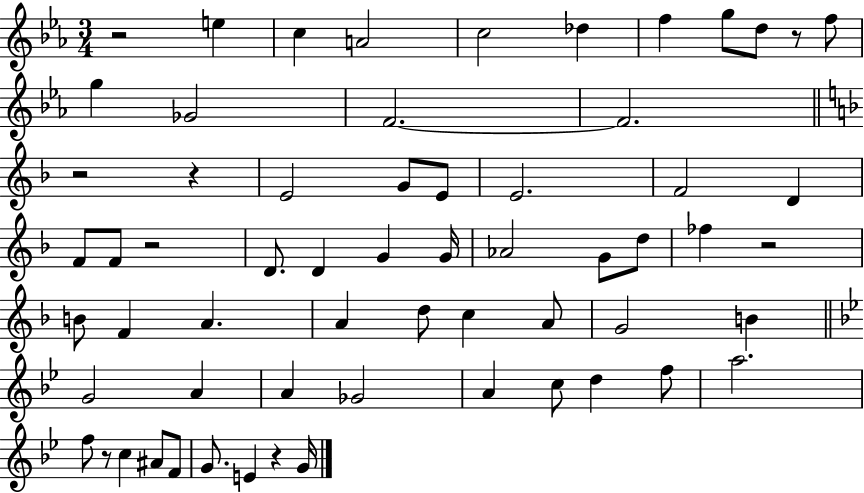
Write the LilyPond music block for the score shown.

{
  \clef treble
  \numericTimeSignature
  \time 3/4
  \key ees \major
  r2 e''4 | c''4 a'2 | c''2 des''4 | f''4 g''8 d''8 r8 f''8 | \break g''4 ges'2 | f'2.~ | f'2. | \bar "||" \break \key f \major r2 r4 | e'2 g'8 e'8 | e'2. | f'2 d'4 | \break f'8 f'8 r2 | d'8. d'4 g'4 g'16 | aes'2 g'8 d''8 | fes''4 r2 | \break b'8 f'4 a'4. | a'4 d''8 c''4 a'8 | g'2 b'4 | \bar "||" \break \key bes \major g'2 a'4 | a'4 ges'2 | a'4 c''8 d''4 f''8 | a''2. | \break f''8 r8 c''4 ais'8 f'8 | g'8. e'4 r4 g'16 | \bar "|."
}